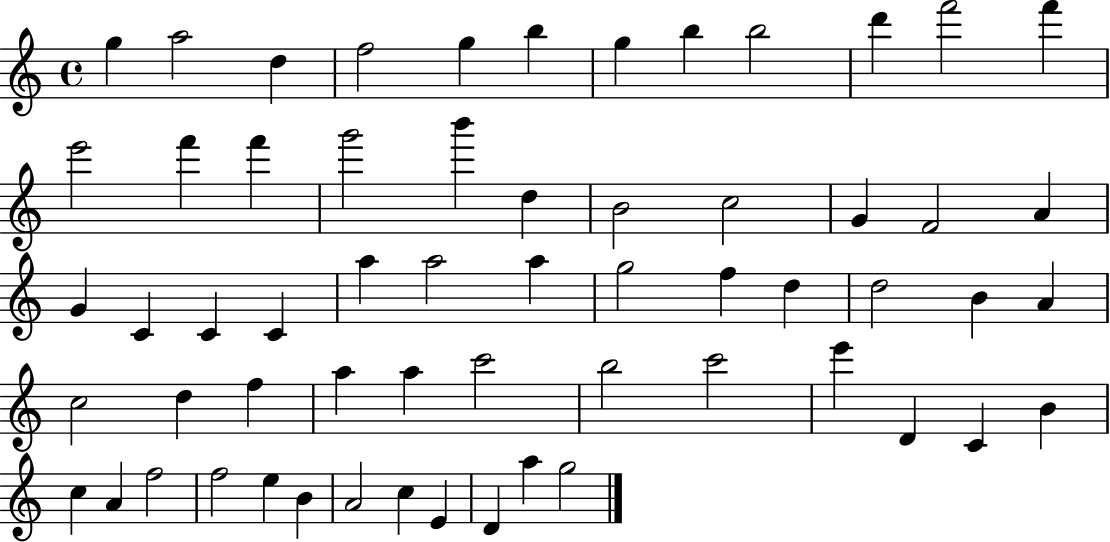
G5/q A5/h D5/q F5/h G5/q B5/q G5/q B5/q B5/h D6/q F6/h F6/q E6/h F6/q F6/q G6/h B6/q D5/q B4/h C5/h G4/q F4/h A4/q G4/q C4/q C4/q C4/q A5/q A5/h A5/q G5/h F5/q D5/q D5/h B4/q A4/q C5/h D5/q F5/q A5/q A5/q C6/h B5/h C6/h E6/q D4/q C4/q B4/q C5/q A4/q F5/h F5/h E5/q B4/q A4/h C5/q E4/q D4/q A5/q G5/h